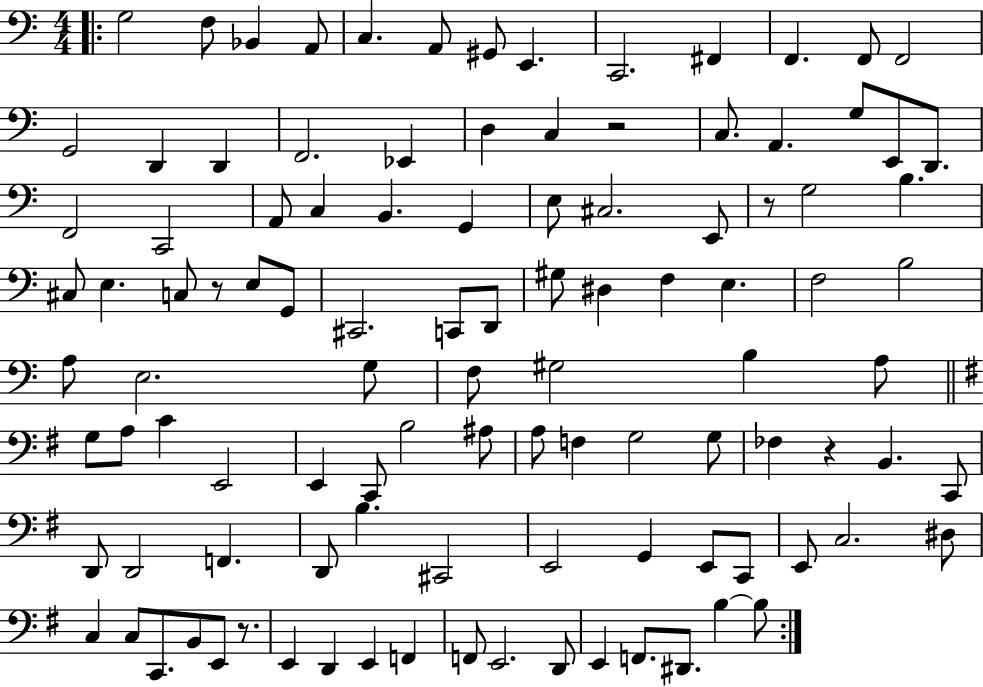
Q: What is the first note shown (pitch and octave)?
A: G3